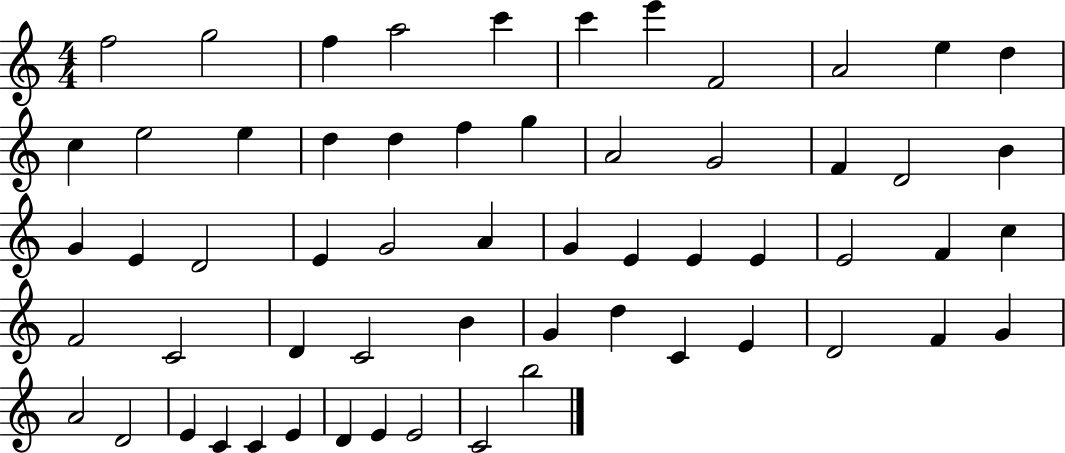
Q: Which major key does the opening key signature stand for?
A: C major